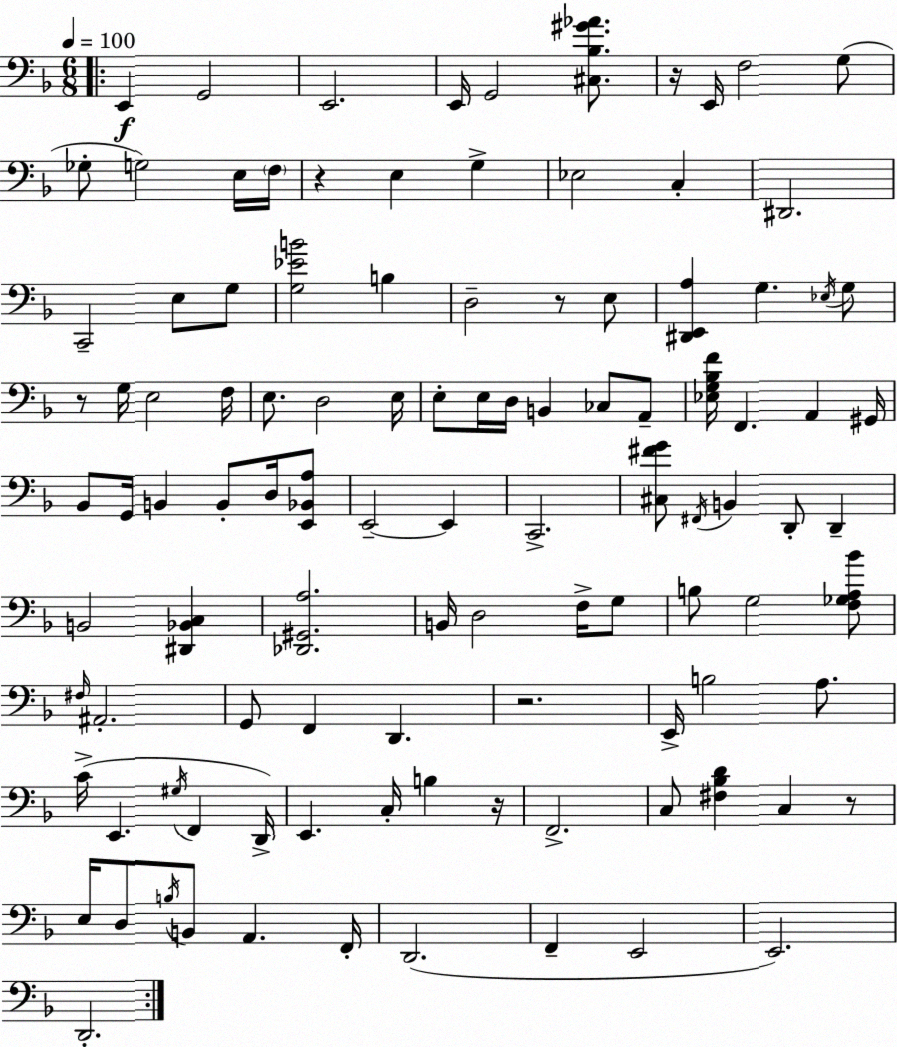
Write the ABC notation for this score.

X:1
T:
M:6/8
L:1/8
Q:1/4=100
K:F clef=bass
|: !f!E,,2 G,,4 | E,,6 | E,,/2 G,,4 [^C,B,^G_A]3/2 | z/2 E,,/2 F,4 (G, |
._G, =G,4) E,/2 F,/2 | z2 E,2 !accent!G,2 | _E,4 .C,2 | ^D,,6 |
!tenuto!C,,4 E, G, | [G,_E=B]4 =B,2 | !tenuto!D,4 z E, | [^D,,E,,A,]2 G,3 {/_E,/2} G, |
z G,/2 E,4 F,/2 | E,3/2 D,4 E,/2 | .E, E,/2 D,/2 =B,,2 _C, !tenuto!A,, | [_E,G,B,F]/2 F,,3 A,,2 ^G,,/2 |
B,, G,,/2 =B,,2 .=B,, D,/2 [E,,_B,,A,] | !tenuto!E,,4- E,,2 | !accent!C,,6 | [^C,^FG] {/^F,,/2} =B,,2 .D,, !tenuto!D,,2 |
=B,,4 [^D,,_B,,C,]2 | [_D,,^G,,A,]6 | =B,,/2 D,4 !accent!F,/2 G, | =B, G,4 [F,_G,A,_B] |
{^F,/2} .^A,,6 | G,, F,,2 D,,3 | z6 | !accent!E,,/2 =B,4 A,3/2 |
(!accent!C/2 E,,3 {/^G,/2} F,,2 !accent!D,,/2) | E,,3 .C,/2 =B,2 z/2 | !accent!F,,6 | C, [^F,B,D]2 C,2 z |
E,/2 D, {/=B,/2} =B,, A,,3 .F,,/2 | (D,,6 | !tenuto!F,,2 E,,4 | E,,6) |
.D,,6 :|